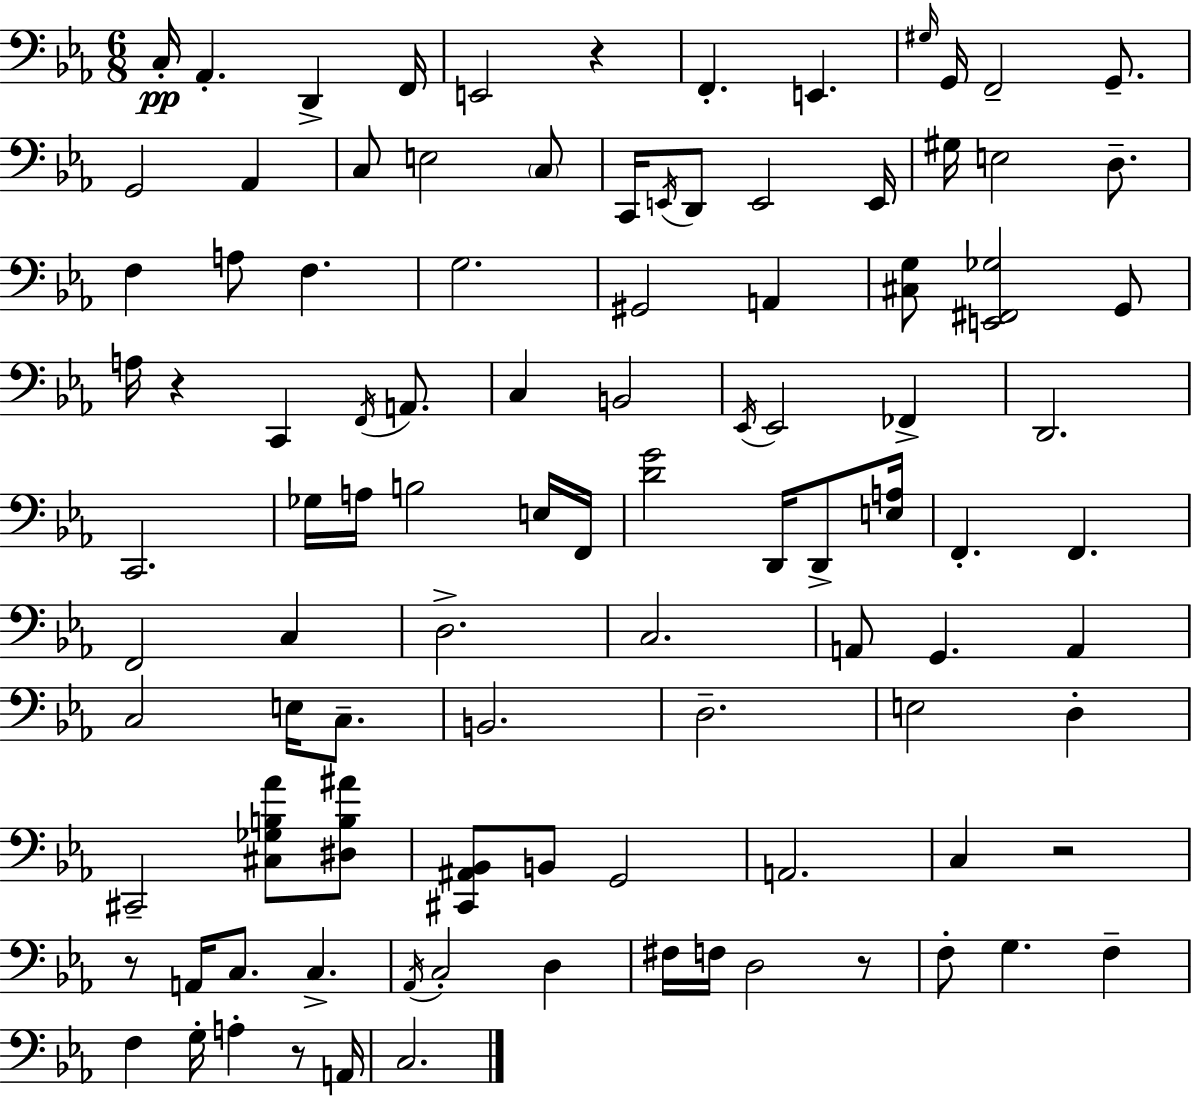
X:1
T:
M:6/8
L:1/8
K:Cm clef=bass
!pp!.C,/2 .A,,3 !accent!D,,2 F,,/2 | =E,,4 z2 | .F,,3 =E,,3 | {^G,/2} =G,,/2 !tenuto!F,,4 !tenuto!=G,,3/2 |
G,,4 A,,2 | C, =E,4 C, | C,,/2 {/=E,,/2} D,, =E,,4 =E,,/2 | ^G,/2 =E,4 !tenuto!D,3/2 |
F,2 =A, F,3 | G,6 | ^G,,4 =A,,2 | [^C,G,] [=E,,^F,,_G,]4 =G,, |
=A,/2 z2 C,,2 {/F,,/2} =A,,3/2 | C,2 =B,,4 | {/E,,/2} E,,4 !accent!_F,,2 | D,,6 |
C,,6 | _G,/2 =A,/2 =B,4 =E,/2 F,,/2 | [DG]4 D,,/2 !accent!D,, [=E,=A,]/2 | .F,,3 F,,3 |
F,,4 C,2 | !accent!D,6 | C,6 | =A,, G,,3 =A,,2 |
C,4 =E,/2 !tenuto!C,3/2 | =B,,6 | !tenuto!D,6 | =E,4 .D,2 |
!tenuto!^C,,4 [^C,_G,=B,A] [^D,=B,^A] | [^C,,^A,,B,,] =B,, G,,4 | =A,,6 | C,2 z4 |
z =A,,/2 C,3/2 !accent!C,3 | {/A,,/2} .C,4 D,2 | ^F,/2 =F,/2 D,4 z | .F, G,3 !tenuto!F,2 |
F,2 .G,/2 .=A,2 z =A,,/2 | C,6 |]